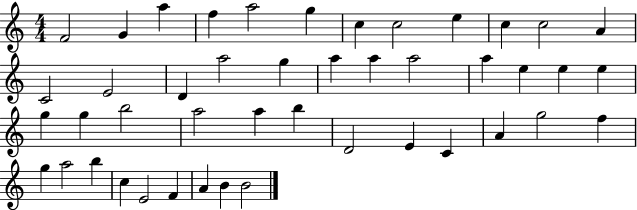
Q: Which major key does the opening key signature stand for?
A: C major